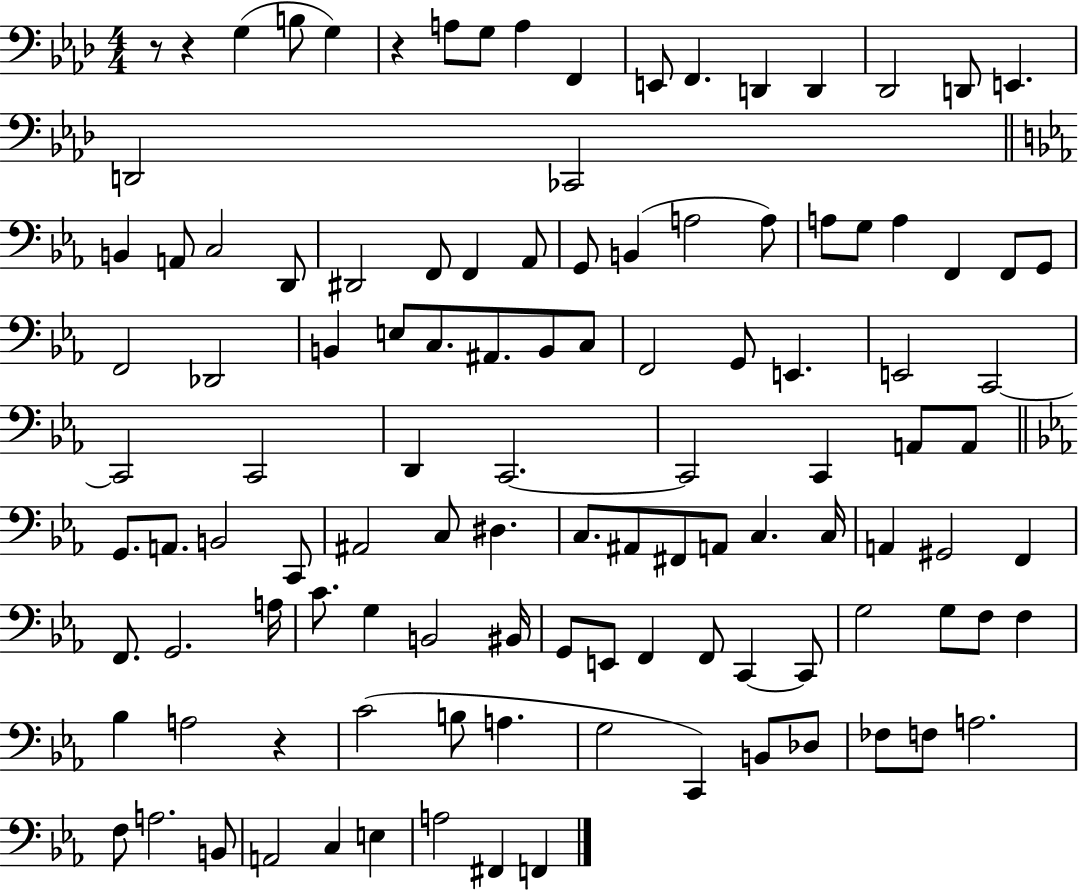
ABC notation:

X:1
T:
M:4/4
L:1/8
K:Ab clef=bass
z z2 (G,2 =B, G,2) | z2 =A, G, =A,2 F,,2 | =E,, F,,3 =D,,2 =D,,2 | D,,4 =D,, =E,,3 |
=D,,4 _C,,4 ||
K:Cm clef=bass
=B,,2 =A,, C,4 D,, | ^D,,4 F,, F,,2 A,, | G,, (=B,,2 =A,4 =A,) | =A, G, =A,2 F,,2 F,, G,, |
F,,4 _D,,4 | =B,,2 =E, C,3/2 ^A,,3/2 =B,, C, | F,,4 G,, =E,,3 | =E,,4 C,,4- |
C,,4 C,,4 | D,,2 C,,6- | C,,4 C,,2 =A,, =A,, ||
K:Eb clef=bass
G,,3/2 =A,,3/2 =B,,4 C,, | ^A,,4 C, ^D,3 | C,3/2 ^A,, ^F,, =A,, C,3 C,/2 | =A,,2 ^G,,4 F,,2 |
F,,3/2 G,,6 =A,/2 | C3/2 G,2 =B,,4 ^B,,/2 | G,, =E,, F,,2 F,, C,,2- C,, | G,4 G, F, F,2 |
B,2 =A,4 z2 | (C4 =B, =A,3 | G,4 C,,2) =B,, _D, | _F, =F, =A,6 |
F, =A,6 =B,, | =A,,4 C,2 =E,2 | =A,4 ^F,,2 =F,,2 |]